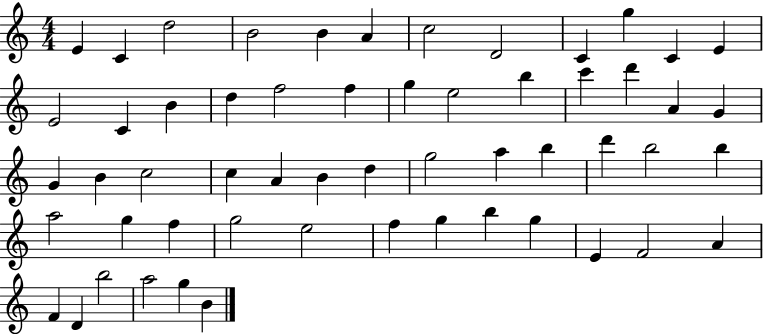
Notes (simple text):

E4/q C4/q D5/h B4/h B4/q A4/q C5/h D4/h C4/q G5/q C4/q E4/q E4/h C4/q B4/q D5/q F5/h F5/q G5/q E5/h B5/q C6/q D6/q A4/q G4/q G4/q B4/q C5/h C5/q A4/q B4/q D5/q G5/h A5/q B5/q D6/q B5/h B5/q A5/h G5/q F5/q G5/h E5/h F5/q G5/q B5/q G5/q E4/q F4/h A4/q F4/q D4/q B5/h A5/h G5/q B4/q